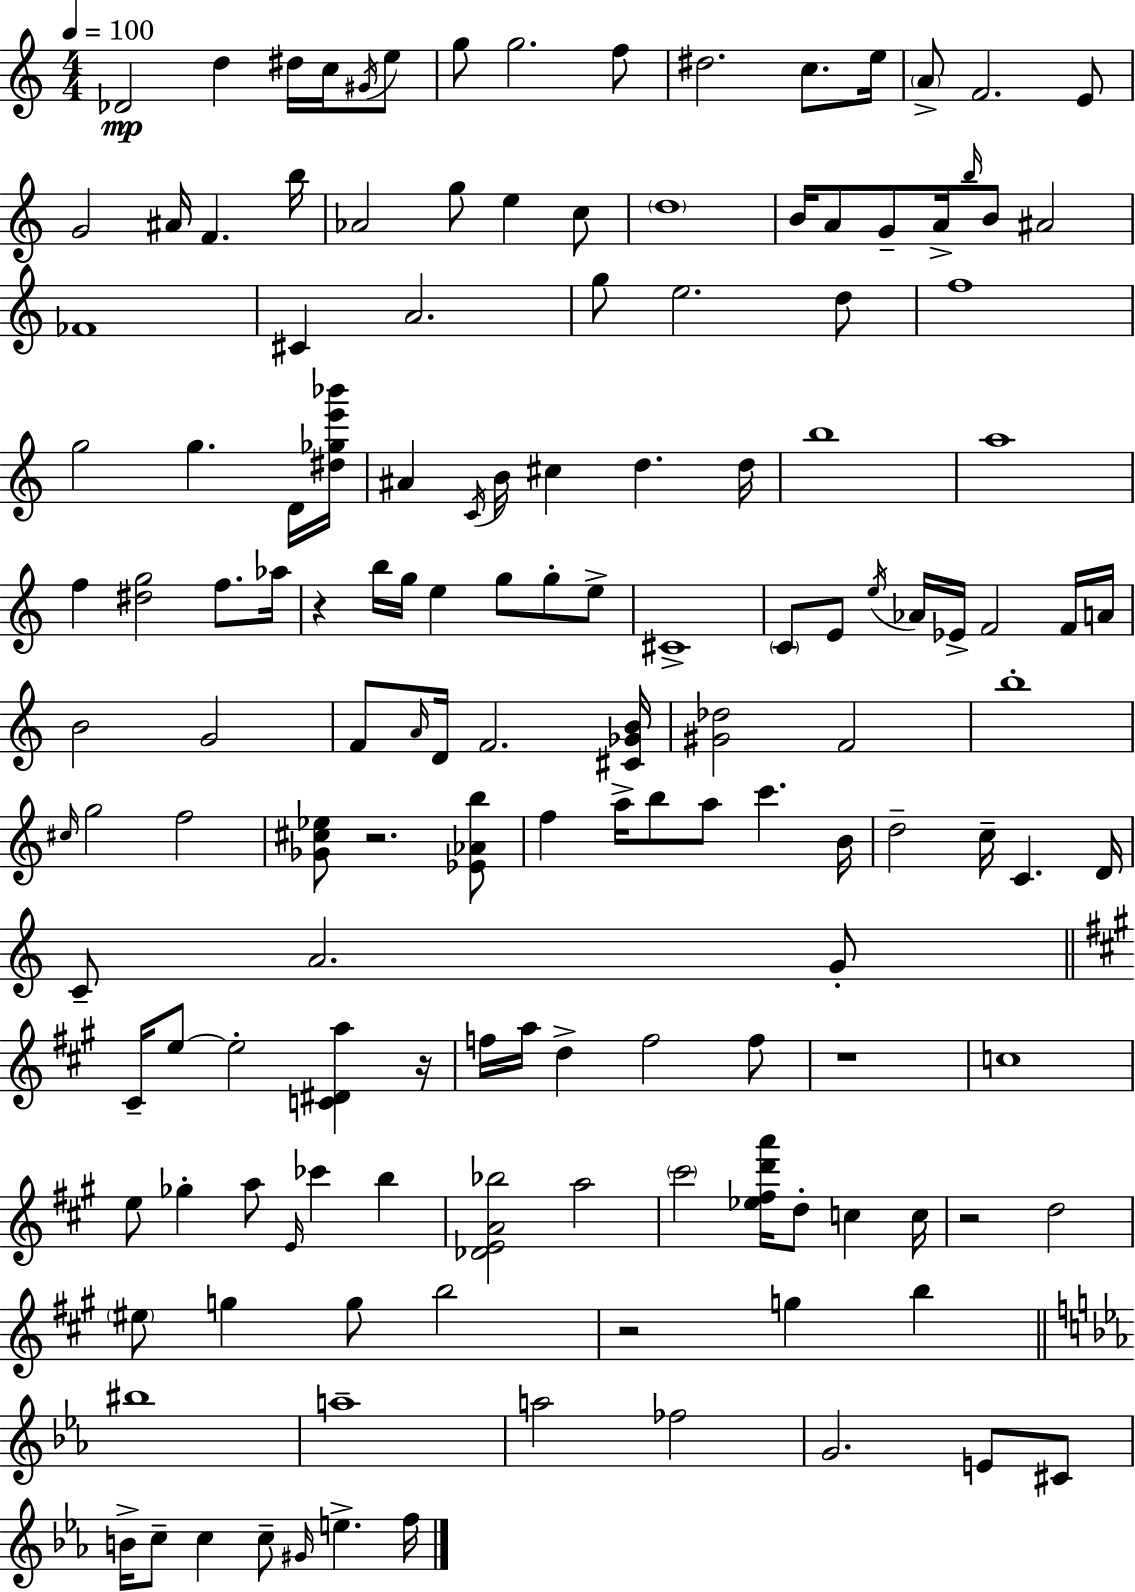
{
  \clef treble
  \numericTimeSignature
  \time 4/4
  \key c \major
  \tempo 4 = 100
  des'2\mp d''4 dis''16 c''16 \acciaccatura { gis'16 } e''8 | g''8 g''2. f''8 | dis''2. c''8. e''16 | \parenthesize a'8-> f'2. e'8 | \break g'2 ais'16 f'4. b''16 | aes'2 g''8 e''4 c''8 | \parenthesize d''1 | b'16 a'8 g'8-- a'16-> \grace { b''16 } b'8 ais'2 | \break fes'1 | cis'4 a'2. | g''8 e''2. d''8 | f''1 | \break g''2 g''4. d'16 <dis'' ges'' e''' bes'''>16 | ais'4 \acciaccatura { c'16 } b'16 cis''4 d''4. d''16 | b''1 | a''1 | \break f''4 <dis'' g''>2 f''8. aes''16 | r4 b''16 g''16 e''4 g''8 g''8-. e''8-> | cis'1-> | \parenthesize c'8 e'8 \acciaccatura { e''16 } aes'16 ees'16-> f'2 f'16 a'16 | \break b'2 g'2 | f'8 \grace { a'16 } d'16 f'2. <cis' ges' b'>16 | <gis' des''>2 f'2 | b''1-. | \break \grace { cis''16 } g''2 f''2 | <ges' cis'' ees''>8 r2. <ees' aes' b''>8 | f''4 a''16-> b''8 a''8 c'''4. b'16 | d''2-- c''16-- c'4. d'16 | \break c'8-- a'2. g'8-. | \bar "||" \break \key a \major cis'16-- e''8~ e''2-. <c' dis' a''>4 r16 | f''16 a''16 d''4-> f''2 f''8 | r1 | c''1 | \break e''8 ges''4-. a''8 \grace { e'16 } ces'''4 b''4 | <des' e' a' bes''>2 a''2 | \parenthesize cis'''2 <ees'' fis'' d''' a'''>16 d''8-. c''4 c''16 | r2 d''2 | \break \parenthesize eis''8 g''4 g''8 b''2 | r2 g''4 b''4 | \bar "||" \break \key c \minor bis''1 | a''1-- | a''2 fes''2 | g'2. e'8 cis'8 | \break b'16-> c''8-- c''4 c''8-- \grace { gis'16 } e''4.-> f''16 | \bar "|."
}